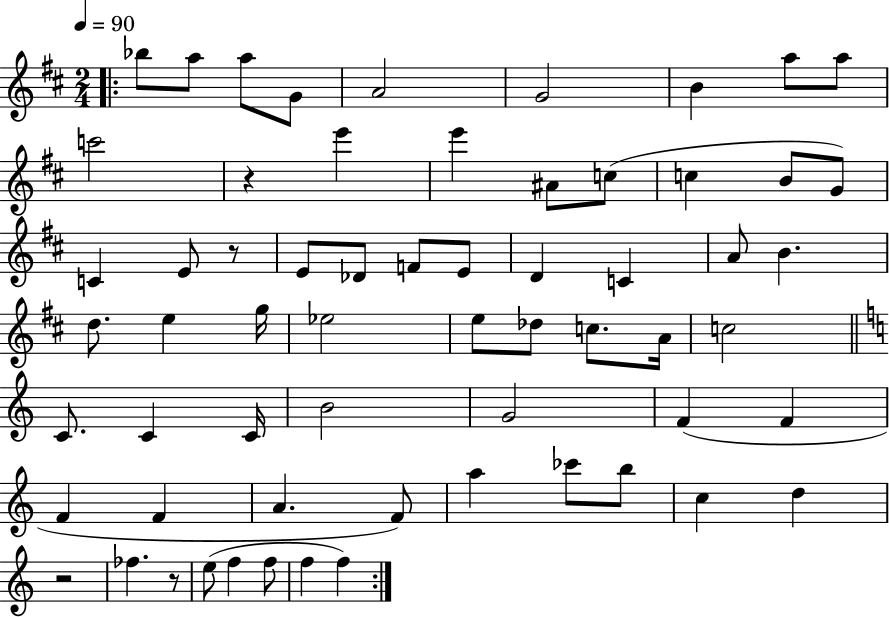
{
  \clef treble
  \numericTimeSignature
  \time 2/4
  \key d \major
  \tempo 4 = 90
  \repeat volta 2 { \bar ".|:" bes''8 a''8 a''8 g'8 | a'2 | g'2 | b'4 a''8 a''8 | \break c'''2 | r4 e'''4 | e'''4 ais'8 c''8( | c''4 b'8 g'8) | \break c'4 e'8 r8 | e'8 des'8 f'8 e'8 | d'4 c'4 | a'8 b'4. | \break d''8. e''4 g''16 | ees''2 | e''8 des''8 c''8. a'16 | c''2 | \break \bar "||" \break \key c \major c'8. c'4 c'16 | b'2 | g'2 | f'4( f'4 | \break f'4 f'4 | a'4. f'8) | a''4 ces'''8 b''8 | c''4 d''4 | \break r2 | fes''4. r8 | e''8( f''4 f''8 | f''4 f''4) | \break }
}